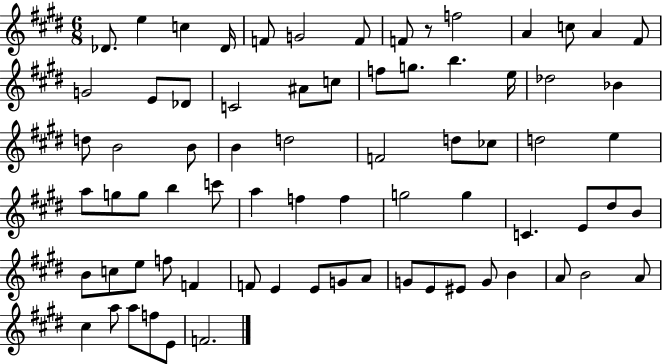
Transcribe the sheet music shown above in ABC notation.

X:1
T:
M:6/8
L:1/8
K:E
_D3/2 e2 =c2 _D/2 | =F =G4 =F | =F z =f4 | A2 =c A2 F |
=G4 E _D | =C4 ^A =c | =f =g3/2 b3 e/2 | _d4 _B2 |
=d B4 B | B2 =d4 | =F4 =d _c | =d4 e2 |
a =g =g b2 =c' | a2 =f2 =f2 | =g4 =g2 | =C3 E d B |
B =c e =f =F2 | =F E2 E =G A | =G E ^E =G B2 | A B4 A |
c2 a a =f E | =F6 |]